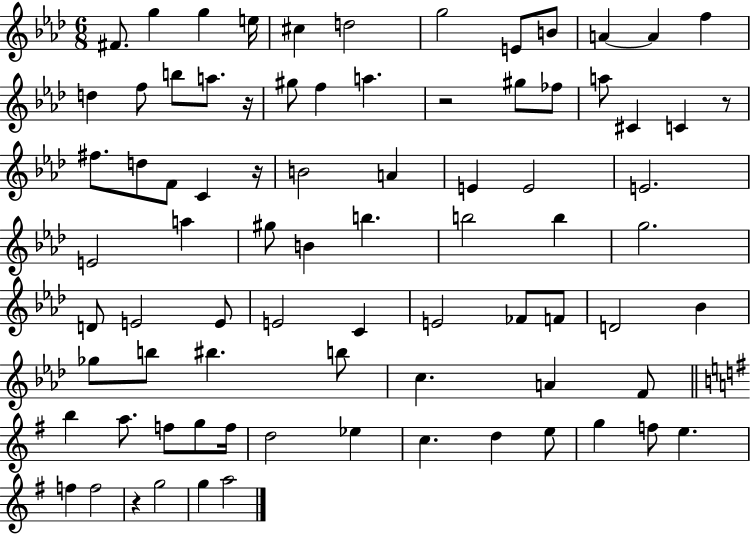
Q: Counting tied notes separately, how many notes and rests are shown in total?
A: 81